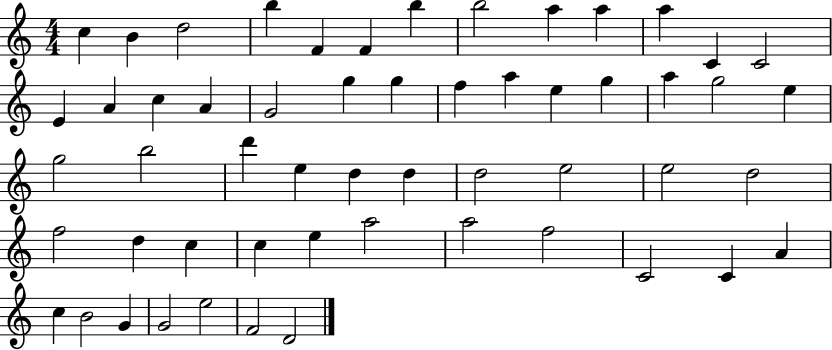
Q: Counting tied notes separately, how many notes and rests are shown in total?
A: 55